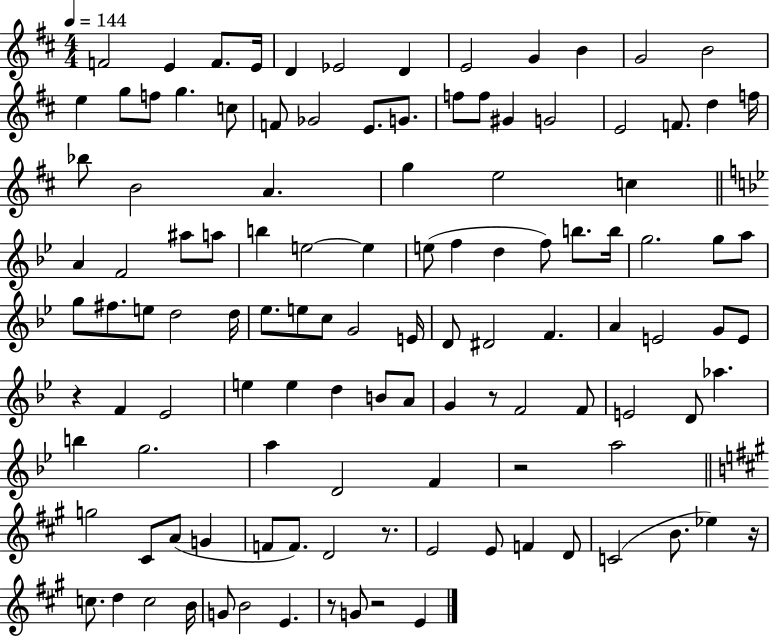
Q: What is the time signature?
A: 4/4